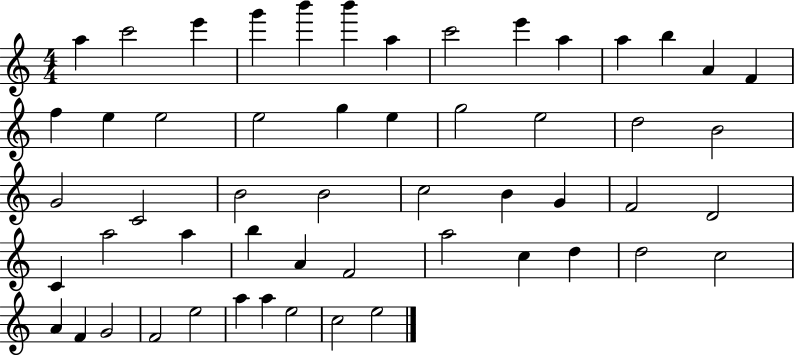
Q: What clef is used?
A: treble